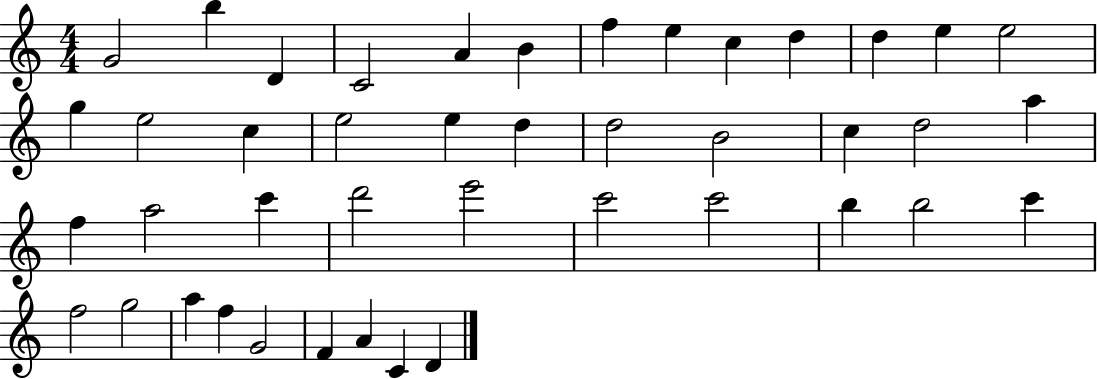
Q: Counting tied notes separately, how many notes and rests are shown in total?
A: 43